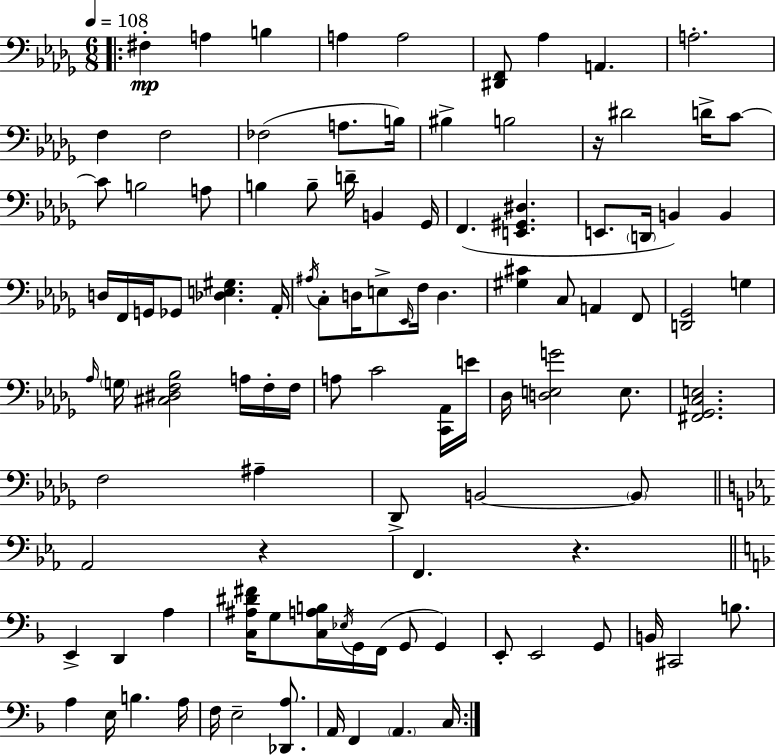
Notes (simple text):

F#3/q A3/q B3/q A3/q A3/h [D#2,F2]/e Ab3/q A2/q. A3/h. F3/q F3/h Fb3/h A3/e. B3/s B#3/q B3/h R/s D#4/h D4/s C4/e C4/e B3/h A3/e B3/q B3/e D4/s B2/q Gb2/s F2/q. [E2,G#2,D#3]/q. E2/e. D2/s B2/q B2/q D3/s F2/s G2/s Gb2/e [Db3,E3,G#3]/q. Ab2/s {A#3/s} C3/e D3/s E3/e {Eb2/s} F3/s D3/q. [G#3,C#4]/q C3/e A2/q F2/e [D2,Gb2]/h G3/q {Ab3/s} G3/s [C#3,D#3,F3,Bb3]/h A3/s F3/s F3/s A3/e C4/h [C2,Ab2]/s E4/s Db3/s [D3,E3,G4]/h E3/e. [F#2,Gb2,C3,E3]/h. F3/h A#3/q Db2/e B2/h B2/e Ab2/h R/q F2/q. R/q. E2/q D2/q A3/q [C3,A#3,D#4,F#4]/s G3/e [C3,A3,B3]/s {Eb3/s} G2/s F2/s G2/e G2/q E2/e E2/h G2/e B2/s C#2/h B3/e. A3/q E3/s B3/q. A3/s F3/s E3/h [Db2,A3]/e. A2/s F2/q A2/q. C3/s